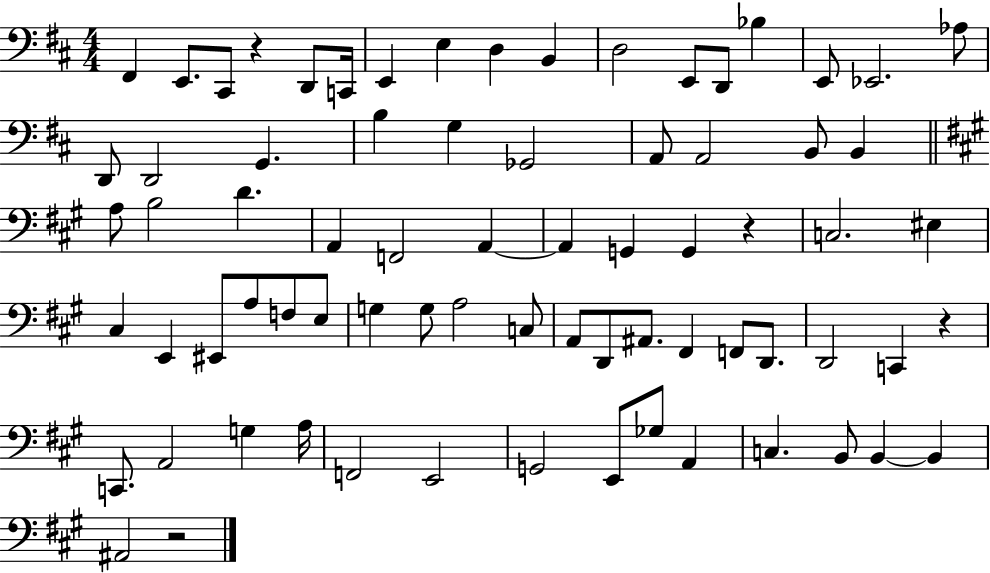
{
  \clef bass
  \numericTimeSignature
  \time 4/4
  \key d \major
  fis,4 e,8. cis,8 r4 d,8 c,16 | e,4 e4 d4 b,4 | d2 e,8 d,8 bes4 | e,8 ees,2. aes8 | \break d,8 d,2 g,4. | b4 g4 ges,2 | a,8 a,2 b,8 b,4 | \bar "||" \break \key a \major a8 b2 d'4. | a,4 f,2 a,4~ | a,4 g,4 g,4 r4 | c2. eis4 | \break cis4 e,4 eis,8 a8 f8 e8 | g4 g8 a2 c8 | a,8 d,8 ais,8. fis,4 f,8 d,8. | d,2 c,4 r4 | \break c,8. a,2 g4 a16 | f,2 e,2 | g,2 e,8 ges8 a,4 | c4. b,8 b,4~ b,4 | \break ais,2 r2 | \bar "|."
}